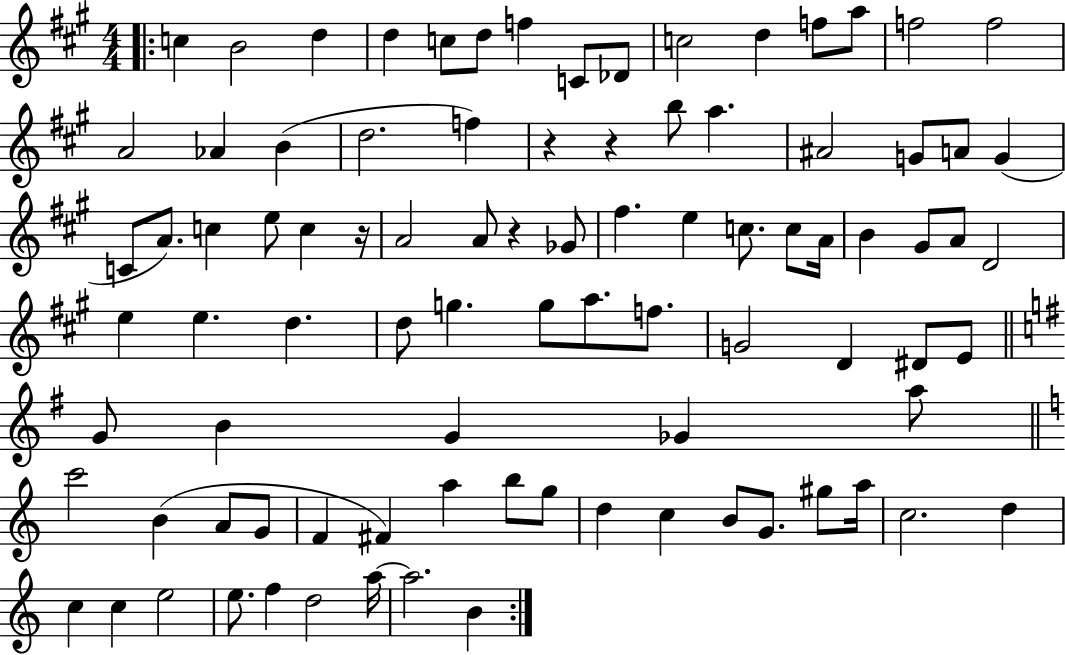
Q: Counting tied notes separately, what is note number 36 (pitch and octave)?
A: E5